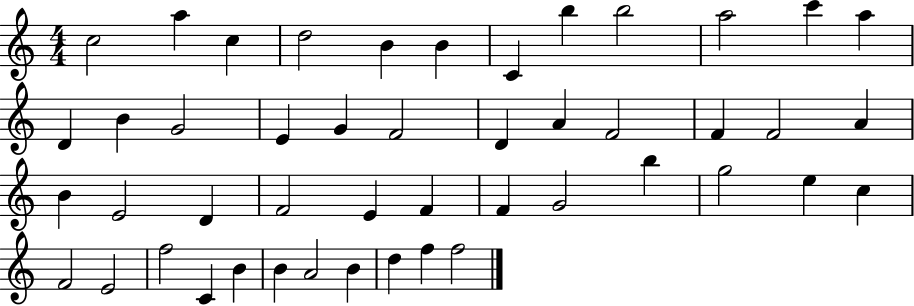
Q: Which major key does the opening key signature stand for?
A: C major